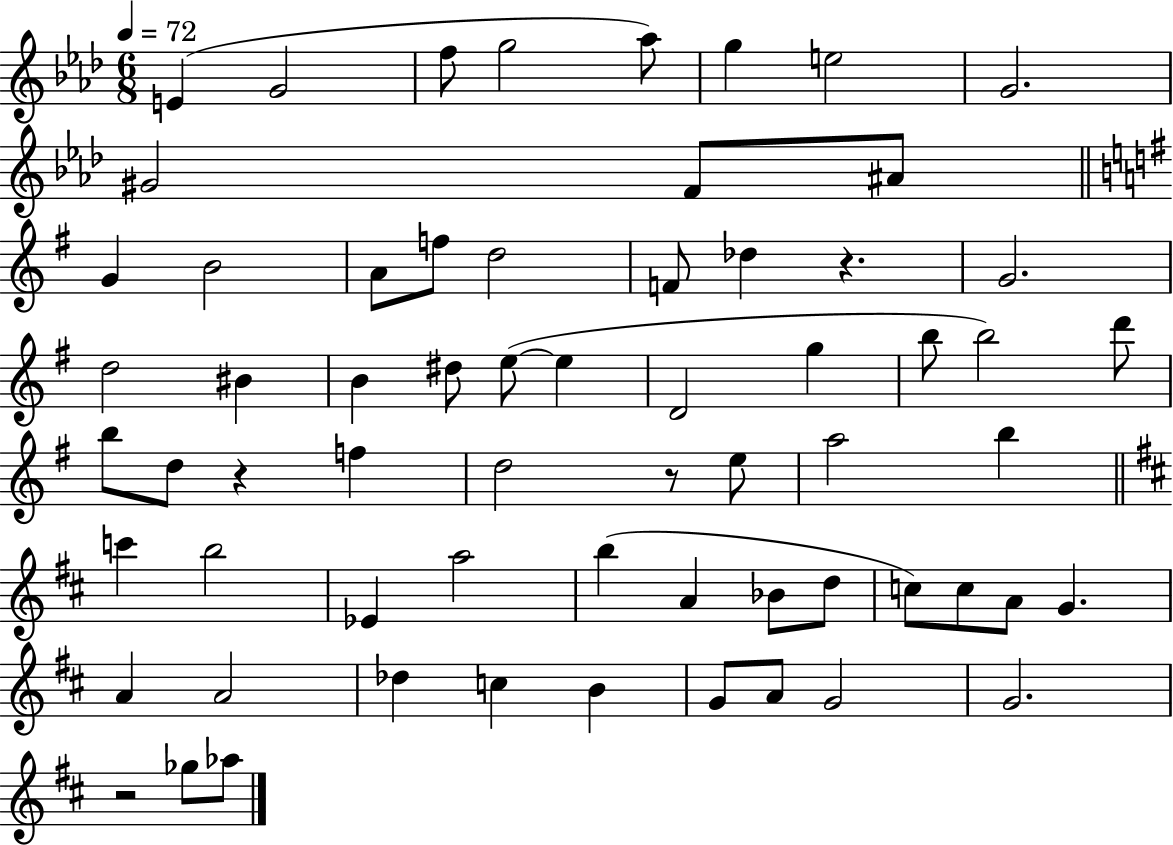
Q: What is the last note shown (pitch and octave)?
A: Ab5